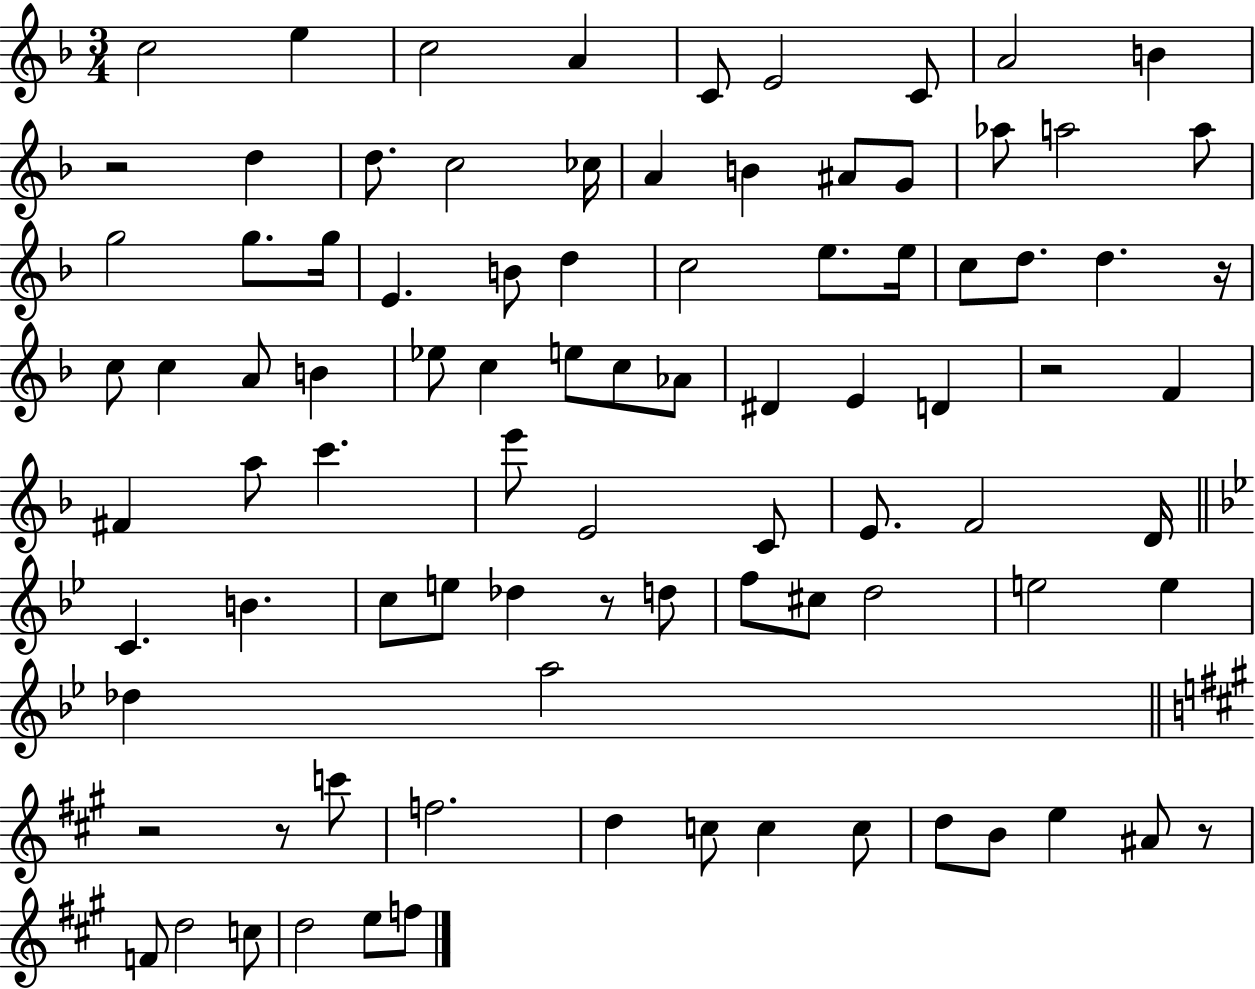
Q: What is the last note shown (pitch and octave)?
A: F5